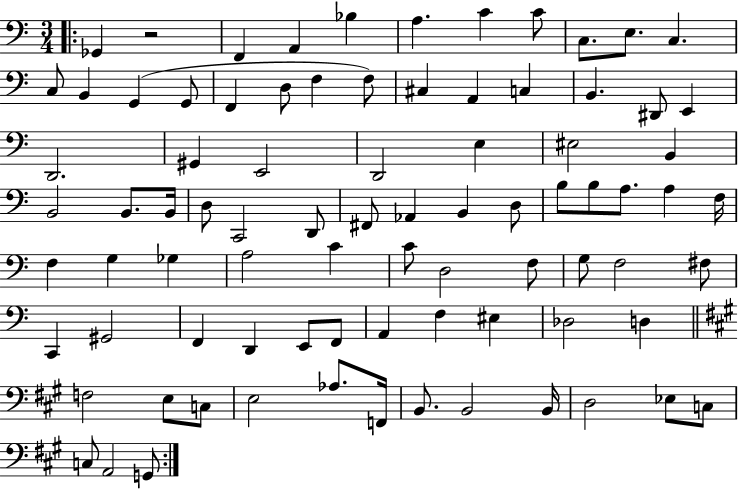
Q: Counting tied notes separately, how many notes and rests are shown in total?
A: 84